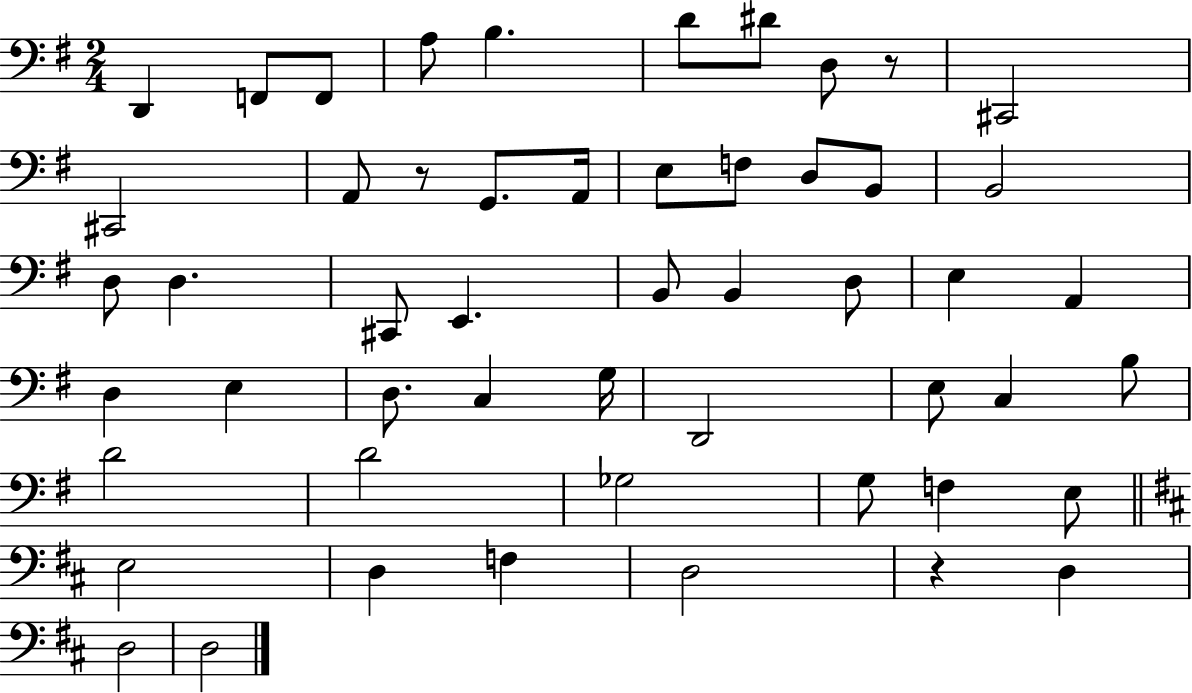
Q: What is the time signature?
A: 2/4